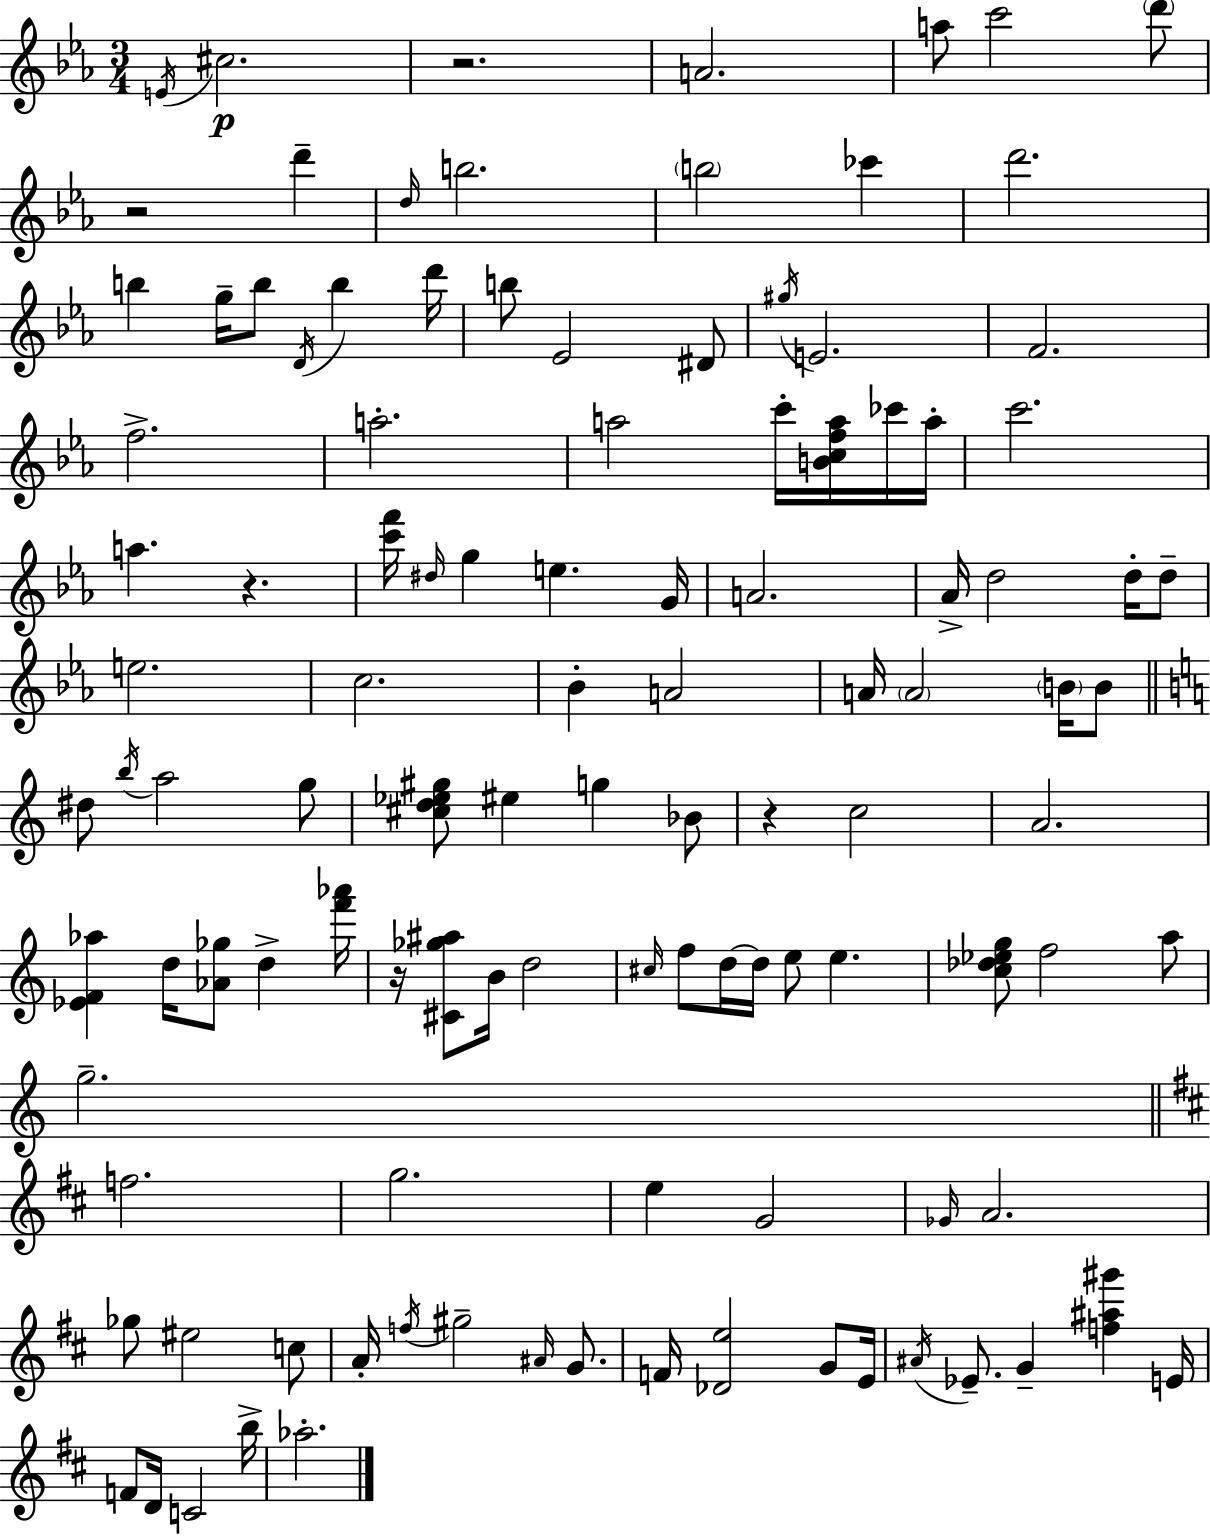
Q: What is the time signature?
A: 3/4